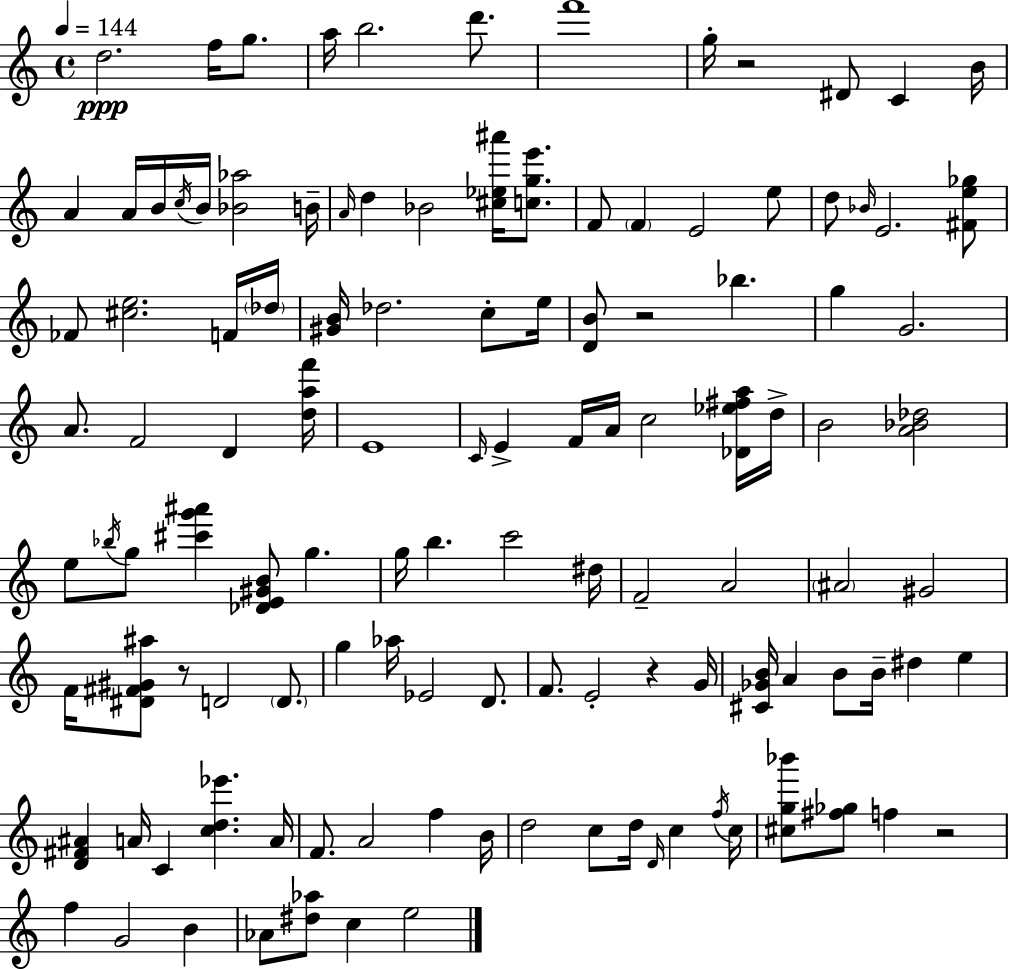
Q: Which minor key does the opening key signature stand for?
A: A minor